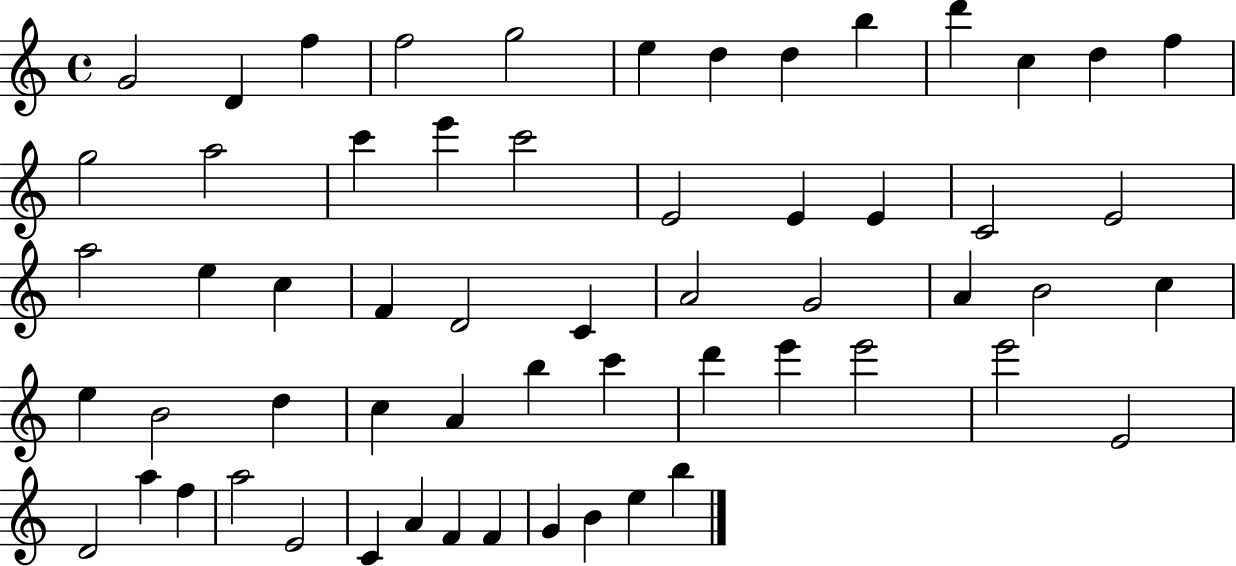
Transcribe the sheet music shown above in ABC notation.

X:1
T:
M:C
L:1/8
K:C
G4 D2 f2 | f4 g4 | e2 d2 d2 b2 | d'2 c2 d2 f2 |
g4 a4 | c'2 e'2 c'4 | E4 E2 E2 | C4 E4 |
a4 e2 c2 | F2 D4 C2 | A4 G4 | A2 B4 c2 |
e2 B4 d2 | c2 A2 b2 c'2 | d'2 e'2 e'4 | e'4 E4 |
D4 a2 f2 | a4 E4 | C2 A2 F2 F2 | G2 B2 e2 b2 |]